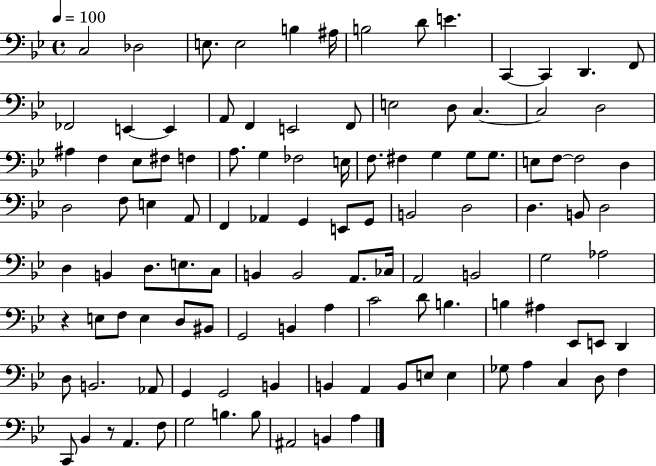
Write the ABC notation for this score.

X:1
T:
M:C
L:1/8
Q:1/4=100
K:Bb clef=bass
C,4 _D,4 | =E,3/2 =E,4 =B,2 ^A,/2 | =B,4 D =E3 | C,,2- C,,2 D,,3 F,, |
_F,,4 =E,,2- =E,,2 | A,, F,,2 =E,,4 F,, | =E,4 D, C,3- | C,4 D,4 |
^A,2 F,2 E, ^F, =F,2 | A,3/2 G,2 _F,4 =E,/2 | F,3/2 ^F,2 G,2 G, G,3/2 | =E, F,- F,4 D,2 |
D,4 F, =E,2 A,, | F,,2 _A,,2 G,,2 =E,, G,, | =B,,4 D,4 | D,3 =B,, D,4 |
D,2 =B,,2 D,3/2 =E,3/2 C, | =B,,2 =B,,4 A,,3/2 _C,/2 | A,,4 =B,,4 | G,4 _A,4 |
z2 =E, F, =E,2 D, ^B,, | G,,4 =B,,2 A,2 | C4 D =B,3 | =B,2 ^A,2 E,, =E,, D,,2 |
D, =B,,6 _A,, | G,,2 G,,4 =B,,2 | =B,,2 A,,2 =B,, =E, =E,2 | _G, A,2 C,2 D, F,2 |
C,, B,,2 z A,,3 F, | G,4 =B,3 =B, | ^A,,4 =B,,2 =A,2 |]